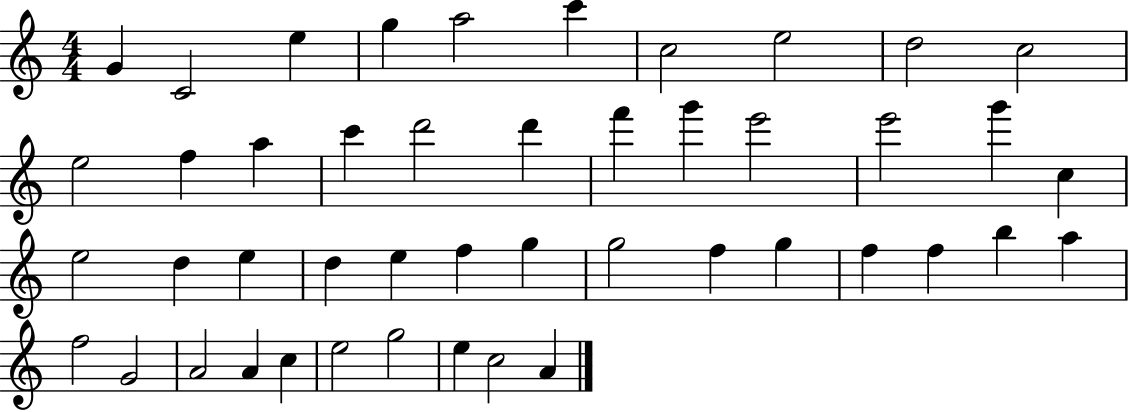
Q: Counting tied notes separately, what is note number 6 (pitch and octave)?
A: C6